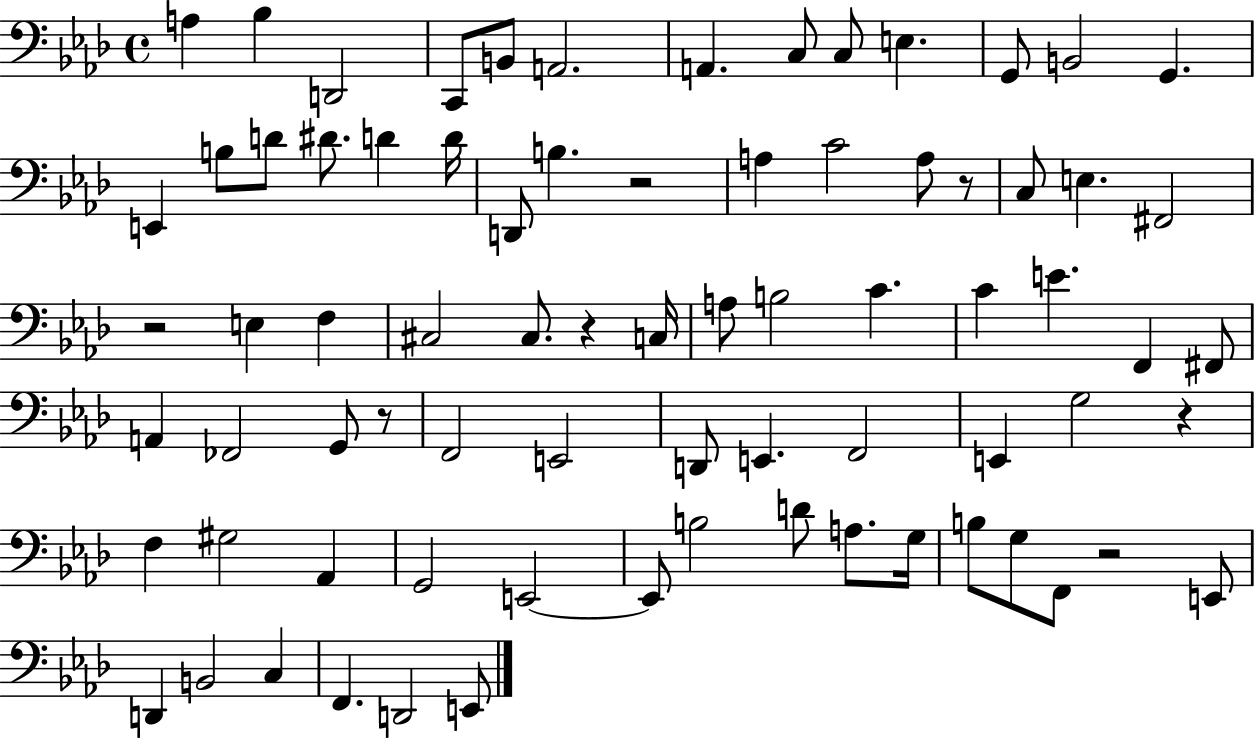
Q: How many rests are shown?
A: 7